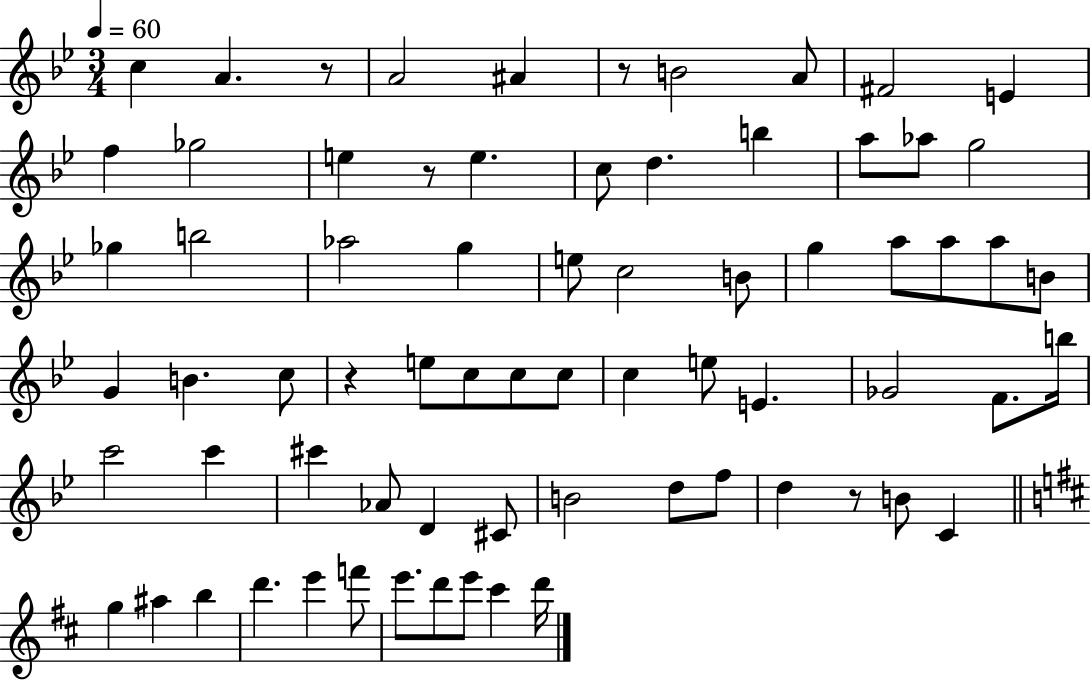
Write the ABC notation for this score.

X:1
T:
M:3/4
L:1/8
Q:1/4=60
K:Bb
c2 A3 z | A4 ^A2 | z =B4 A | ^F4 =E2 |
f2 _g4 | =e2 z =e3 | c d3 =b2 | a _a g4 |
_g2 =b4 | _a4 g2 | =e c4 =B | g2 a a a =B |
G2 =B3 c | z2 =e c c c | c2 =e =E3 | _G4 F3/2 =b/2 |
c'4 c'2 | ^c'2 _A D2 ^C | =B4 d f | d2 z =B C2 ||
K:D
g2 ^a2 b2 | d'3 e'2 =f' | e'3/2 d' e' c'2 d'/2 |]